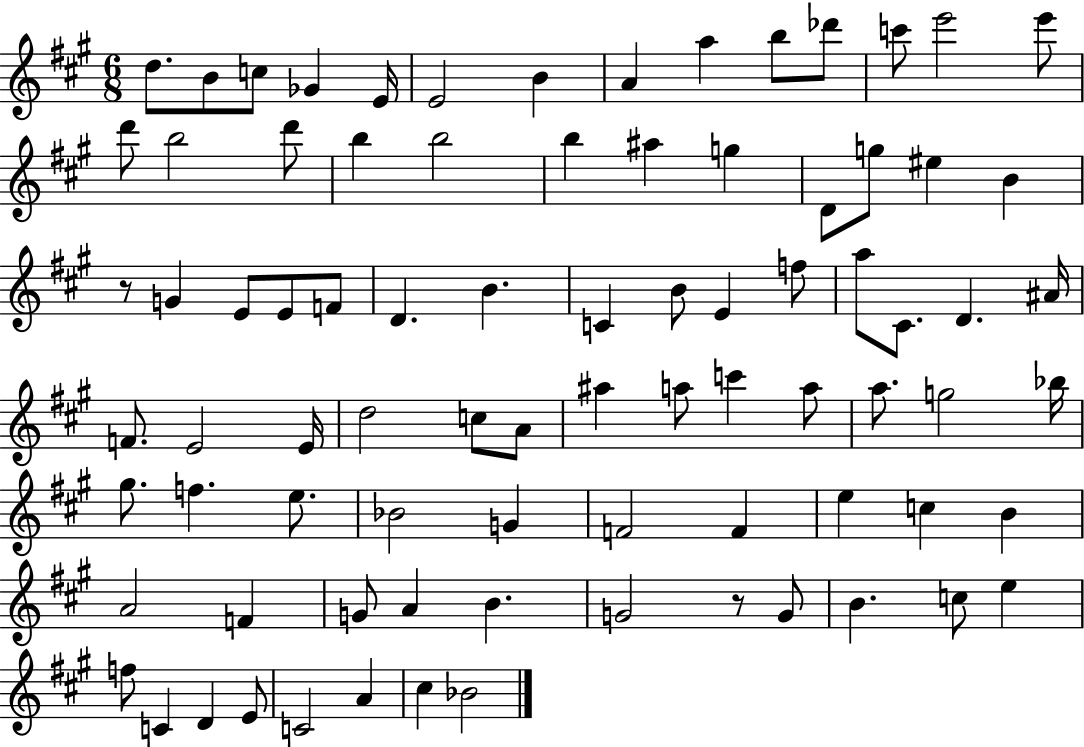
{
  \clef treble
  \numericTimeSignature
  \time 6/8
  \key a \major
  d''8. b'8 c''8 ges'4 e'16 | e'2 b'4 | a'4 a''4 b''8 des'''8 | c'''8 e'''2 e'''8 | \break d'''8 b''2 d'''8 | b''4 b''2 | b''4 ais''4 g''4 | d'8 g''8 eis''4 b'4 | \break r8 g'4 e'8 e'8 f'8 | d'4. b'4. | c'4 b'8 e'4 f''8 | a''8 cis'8. d'4. ais'16 | \break f'8. e'2 e'16 | d''2 c''8 a'8 | ais''4 a''8 c'''4 a''8 | a''8. g''2 bes''16 | \break gis''8. f''4. e''8. | bes'2 g'4 | f'2 f'4 | e''4 c''4 b'4 | \break a'2 f'4 | g'8 a'4 b'4. | g'2 r8 g'8 | b'4. c''8 e''4 | \break f''8 c'4 d'4 e'8 | c'2 a'4 | cis''4 bes'2 | \bar "|."
}